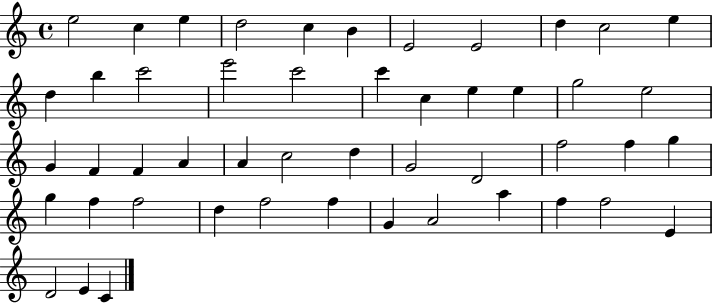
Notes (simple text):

E5/h C5/q E5/q D5/h C5/q B4/q E4/h E4/h D5/q C5/h E5/q D5/q B5/q C6/h E6/h C6/h C6/q C5/q E5/q E5/q G5/h E5/h G4/q F4/q F4/q A4/q A4/q C5/h D5/q G4/h D4/h F5/h F5/q G5/q G5/q F5/q F5/h D5/q F5/h F5/q G4/q A4/h A5/q F5/q F5/h E4/q D4/h E4/q C4/q